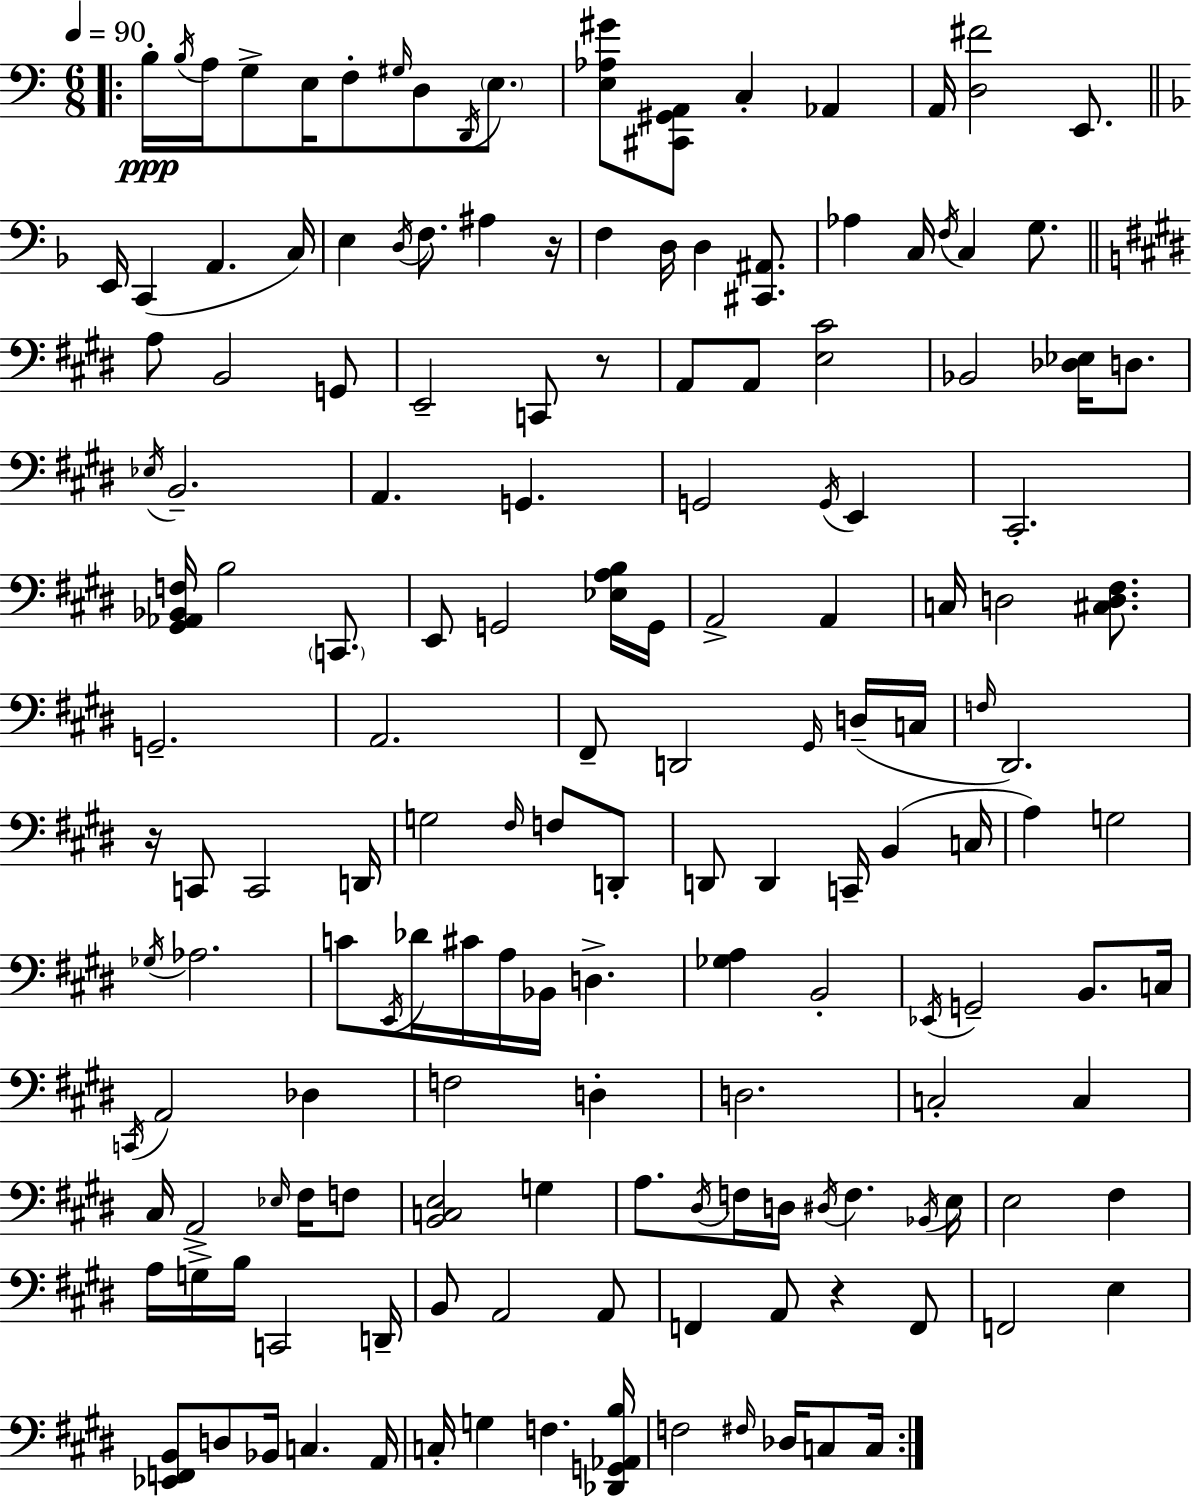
B3/s {B3/s} A3/s G3/e E3/s F3/e {G#3/s} D3/e {D2/s} E3/e. [E3,Ab3,G#4]/e [C#2,G#2,A2]/e C3/q Ab2/q A2/s [D3,F#4]/h E2/e. E2/s C2/q A2/q. C3/s E3/q {D3/s} F3/e. A#3/q R/s F3/q D3/s D3/q [C#2,A#2]/e. Ab3/q C3/s {F3/s} C3/q G3/e. A3/e B2/h G2/e E2/h C2/e R/e A2/e A2/e [E3,C#4]/h Bb2/h [Db3,Eb3]/s D3/e. {Eb3/s} B2/h. A2/q. G2/q. G2/h {G2/s} E2/q C#2/h. [G#2,Ab2,Bb2,F3]/s B3/h C2/e. E2/e G2/h [Eb3,A3,B3]/s G2/s A2/h A2/q C3/s D3/h [C#3,D3,F#3]/e. G2/h. A2/h. F#2/e D2/h {G#2/s} D3/s C3/s {F3/s} D#2/h. R/s C2/e C2/h D2/s G3/h {F#3/s} F3/e D2/e D2/e D2/q C2/s B2/q C3/s A3/q G3/h {Gb3/s} Ab3/h. C4/e {E2/s} Db4/s C#4/s A3/s Bb2/s D3/q. [Gb3,A3]/q B2/h {Eb2/s} G2/h B2/e. C3/s {C2/s} A2/h Db3/q F3/h D3/q D3/h. C3/h C3/q C#3/s A2/h {Eb3/s} F#3/s F3/e [B2,C3,E3]/h G3/q A3/e. {D#3/s} F3/s D3/s {D#3/s} F3/q. {Bb2/s} E3/s E3/h F#3/q A3/s G3/s B3/s C2/h D2/s B2/e A2/h A2/e F2/q A2/e R/q F2/e F2/h E3/q [Eb2,F2,B2]/e D3/e Bb2/s C3/q. A2/s C3/s G3/q F3/q. [Db2,G2,Ab2,B3]/s F3/h {F#3/s} Db3/s C3/e C3/s